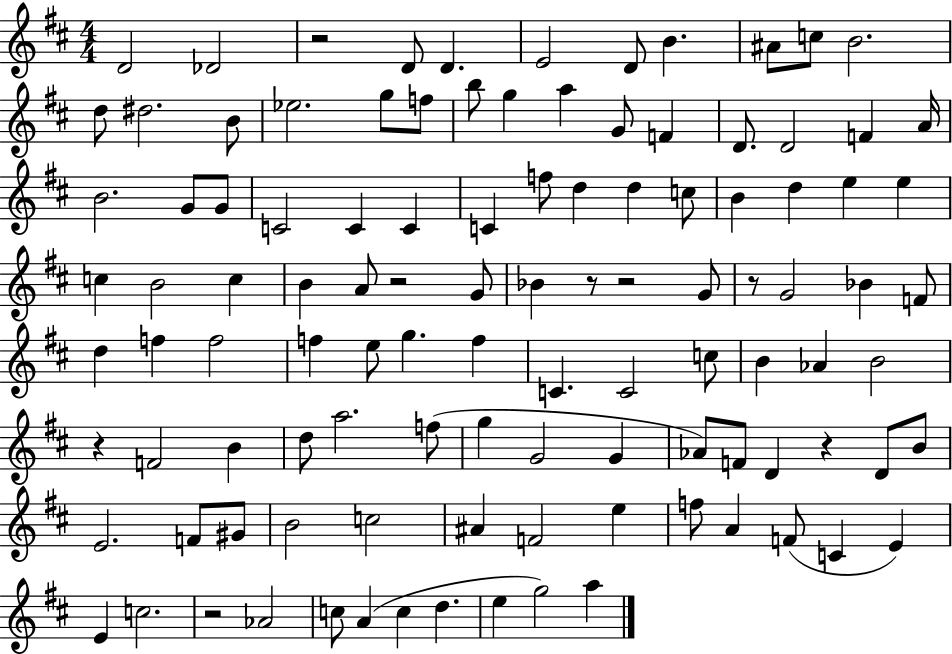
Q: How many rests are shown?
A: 8